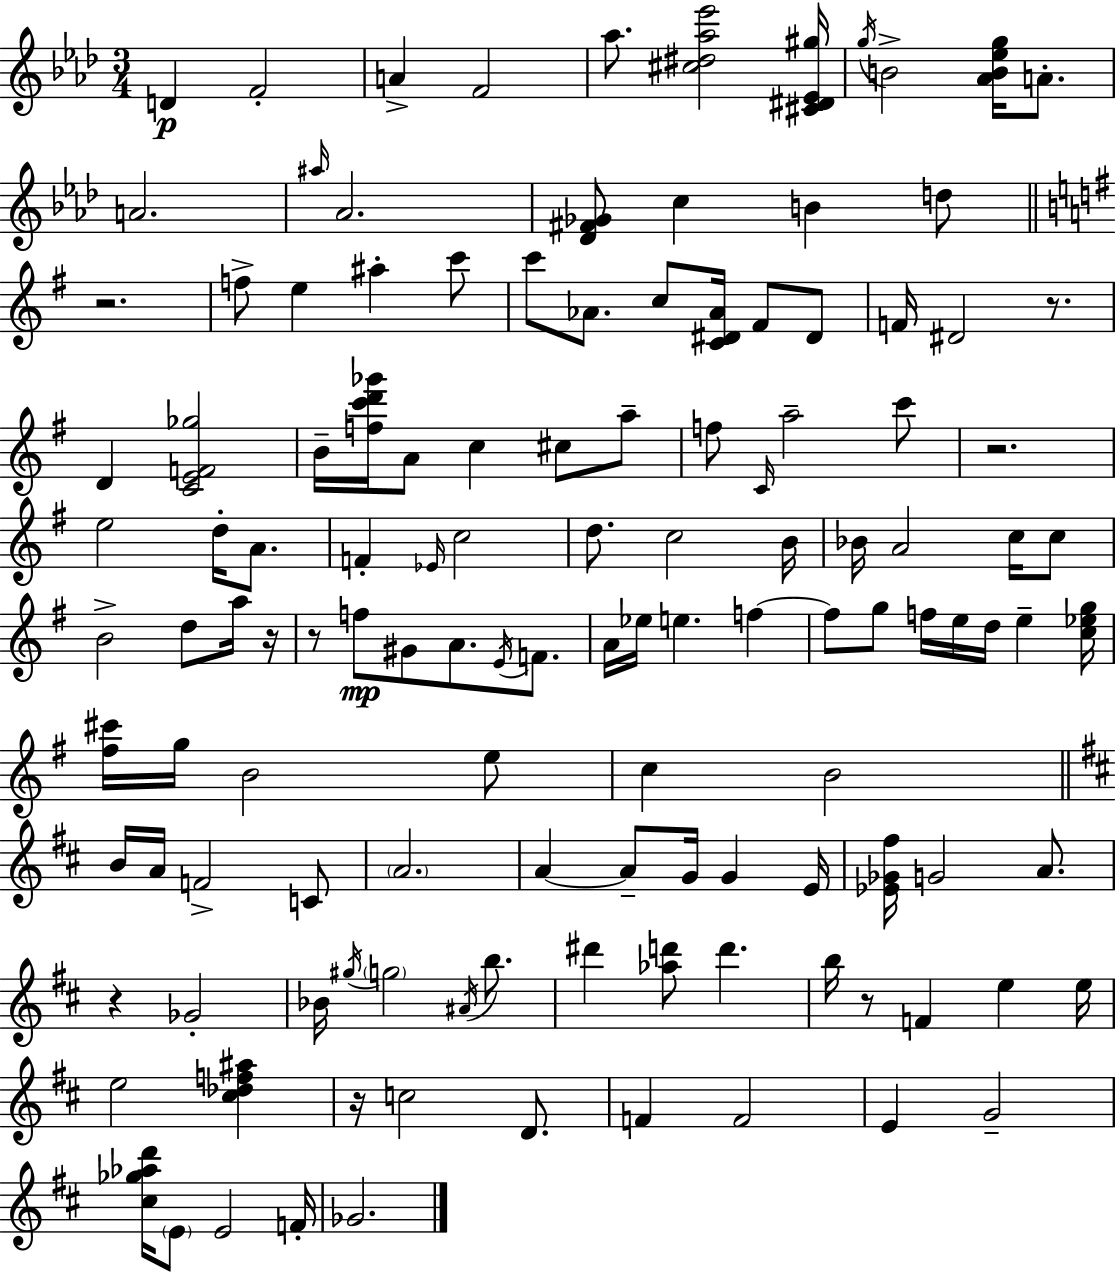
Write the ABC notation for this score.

X:1
T:
M:3/4
L:1/8
K:Ab
!p!=D2 .F4 | !accent!=A2 F4 | a3/2 [^c^dae']4 [^C^DE^g]/2 | {/g/2} !accent!=B4 [A=Beg]/2 .=A3/2 |
=A6 | {^a/2} _A6 | [D^F_G] c2 =B2 =d ||
K:Em
z6 | !accent!=f e2 .^a2 c' | c' _A3/2 c [C^D_A]/2 F ^D | =F/2 ^D4 z3/2 |
D2 [CE=F_g]4 | !tenuto!B/2 [=fc'd'_g']/2 A c2 ^c !tenuto!a | =f {C/2} !tenuto!a4 c' | z6 |
e4 .d/2 A3/2 | .=F2 {_E/2} c4 | d3/2 c4 B/2 | _B/2 A4 c/2 c |
!accent!B4 d a/2 z/2 | z !mp!=f ^G A3/2 {/E/2} =F3/2 | A/2 _e/2 =e3 =f2- | =f g =f/2 e/2 d/2 !tenuto!e2 [c_eg]/2 |
[f^c']/2 g/2 B4 e | c2 B4 ||
K:D
B/2 A/2 !accent!=F4 =C | A6 | A2- !tenuto!A G/2 G2 E/2 | [_E_Gf]/2 =G4 A3/2 |
z2 ._G4 | _B/2 {/^g/2} =g4 {/^A/2} =b3/2 | ^d'2 [_a=d'] =d'3 | b/2 z =F2 e2 e/2 |
e4 [c_d=f^a]2 | z/2 =c4 D3/2 | =F2 =F4 | E2 !tenuto!G4 |
[c_g_ad']/2 E E4 .=F/2 | _G6 |]